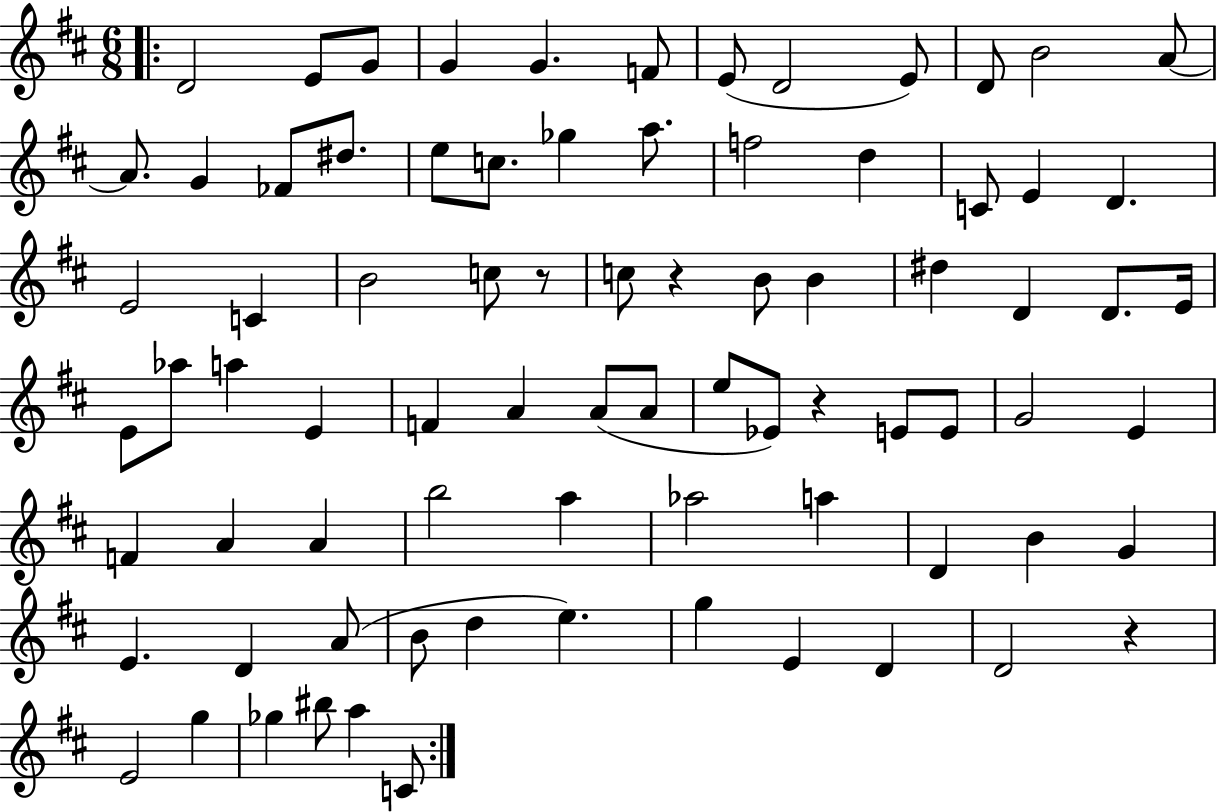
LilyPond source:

{
  \clef treble
  \numericTimeSignature
  \time 6/8
  \key d \major
  \repeat volta 2 { \bar ".|:" d'2 e'8 g'8 | g'4 g'4. f'8 | e'8( d'2 e'8) | d'8 b'2 a'8~ | \break a'8. g'4 fes'8 dis''8. | e''8 c''8. ges''4 a''8. | f''2 d''4 | c'8 e'4 d'4. | \break e'2 c'4 | b'2 c''8 r8 | c''8 r4 b'8 b'4 | dis''4 d'4 d'8. e'16 | \break e'8 aes''8 a''4 e'4 | f'4 a'4 a'8( a'8 | e''8 ees'8) r4 e'8 e'8 | g'2 e'4 | \break f'4 a'4 a'4 | b''2 a''4 | aes''2 a''4 | d'4 b'4 g'4 | \break e'4. d'4 a'8( | b'8 d''4 e''4.) | g''4 e'4 d'4 | d'2 r4 | \break e'2 g''4 | ges''4 bis''8 a''4 c'8 | }
}